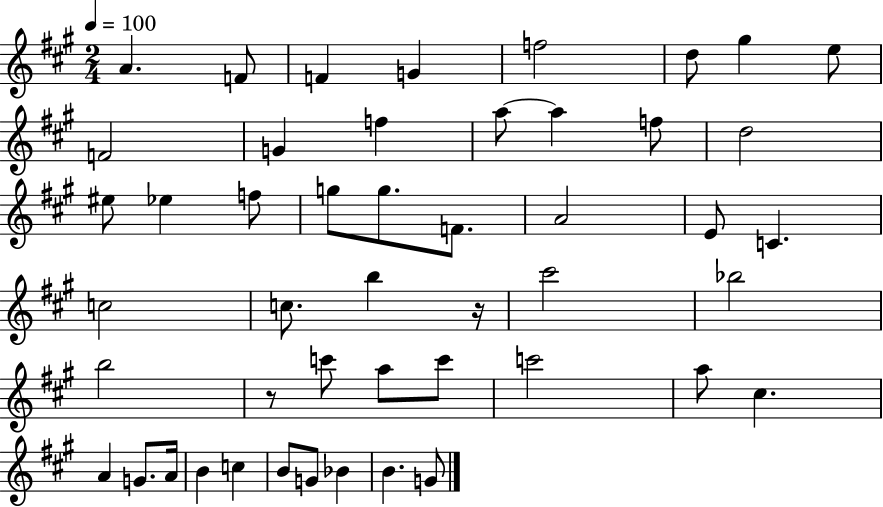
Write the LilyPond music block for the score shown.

{
  \clef treble
  \numericTimeSignature
  \time 2/4
  \key a \major
  \tempo 4 = 100
  a'4. f'8 | f'4 g'4 | f''2 | d''8 gis''4 e''8 | \break f'2 | g'4 f''4 | a''8~ a''4 f''8 | d''2 | \break eis''8 ees''4 f''8 | g''8 g''8. f'8. | a'2 | e'8 c'4. | \break c''2 | c''8. b''4 r16 | cis'''2 | bes''2 | \break b''2 | r8 c'''8 a''8 c'''8 | c'''2 | a''8 cis''4. | \break a'4 g'8. a'16 | b'4 c''4 | b'8 g'8 bes'4 | b'4. g'8 | \break \bar "|."
}